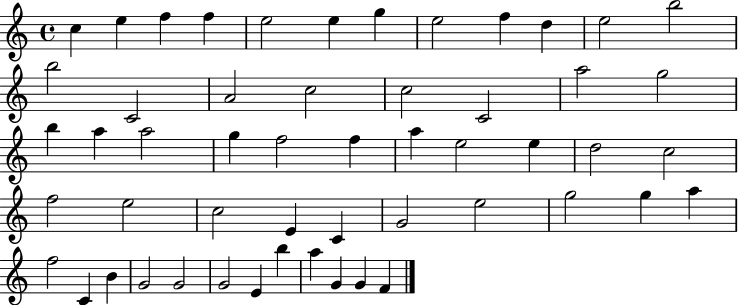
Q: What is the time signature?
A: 4/4